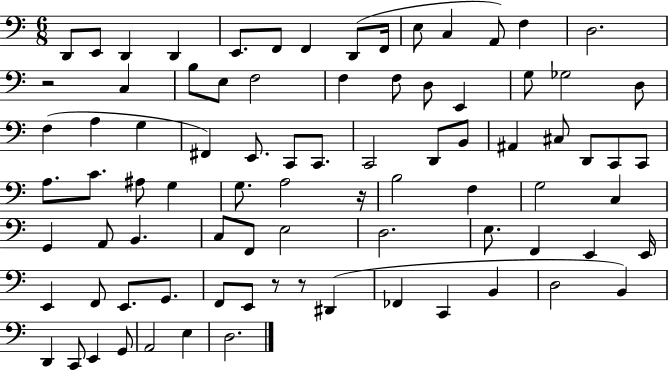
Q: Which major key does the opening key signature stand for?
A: C major